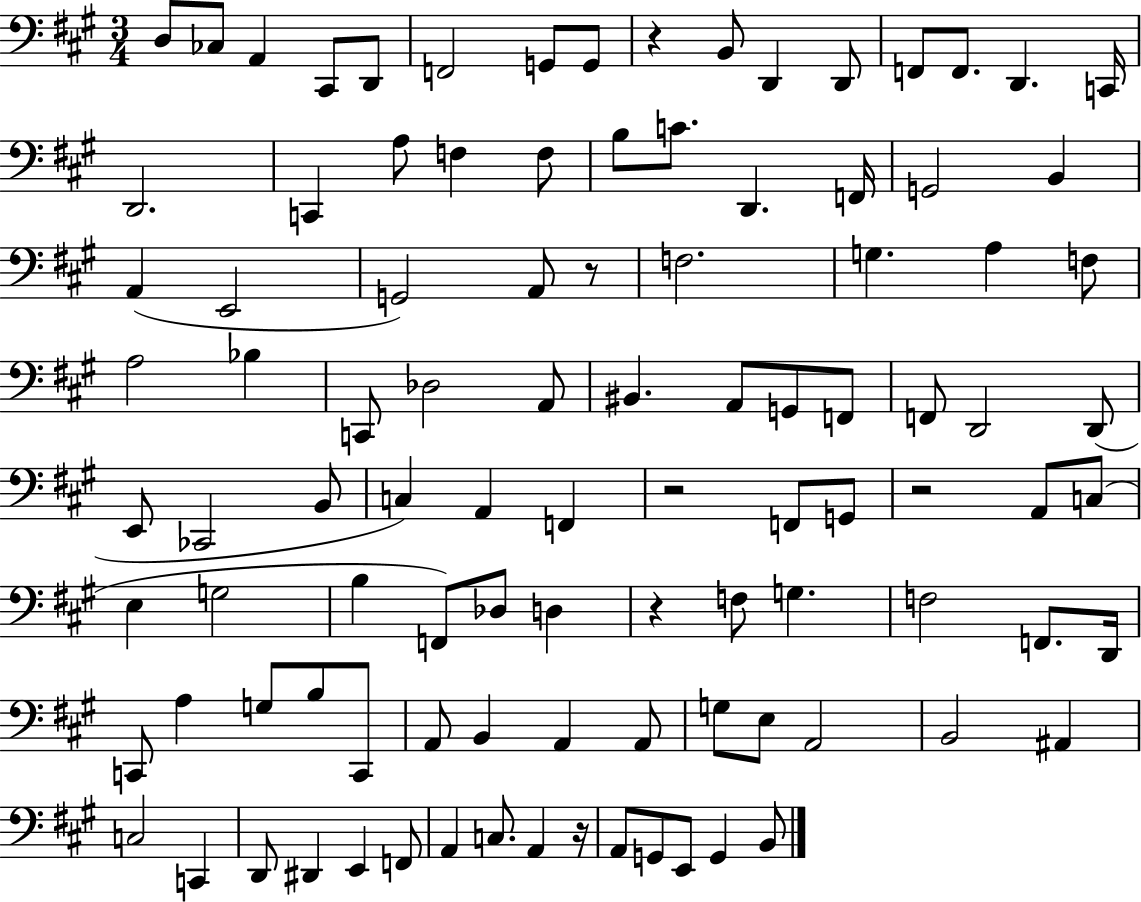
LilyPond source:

{
  \clef bass
  \numericTimeSignature
  \time 3/4
  \key a \major
  d8 ces8 a,4 cis,8 d,8 | f,2 g,8 g,8 | r4 b,8 d,4 d,8 | f,8 f,8. d,4. c,16 | \break d,2. | c,4 a8 f4 f8 | b8 c'8. d,4. f,16 | g,2 b,4 | \break a,4( e,2 | g,2) a,8 r8 | f2. | g4. a4 f8 | \break a2 bes4 | c,8 des2 a,8 | bis,4. a,8 g,8 f,8 | f,8 d,2 d,8( | \break e,8 ces,2 b,8 | c4) a,4 f,4 | r2 f,8 g,8 | r2 a,8 c8( | \break e4 g2 | b4 f,8) des8 d4 | r4 f8 g4. | f2 f,8. d,16 | \break c,8 a4 g8 b8 c,8 | a,8 b,4 a,4 a,8 | g8 e8 a,2 | b,2 ais,4 | \break c2 c,4 | d,8 dis,4 e,4 f,8 | a,4 c8. a,4 r16 | a,8 g,8 e,8 g,4 b,8 | \break \bar "|."
}